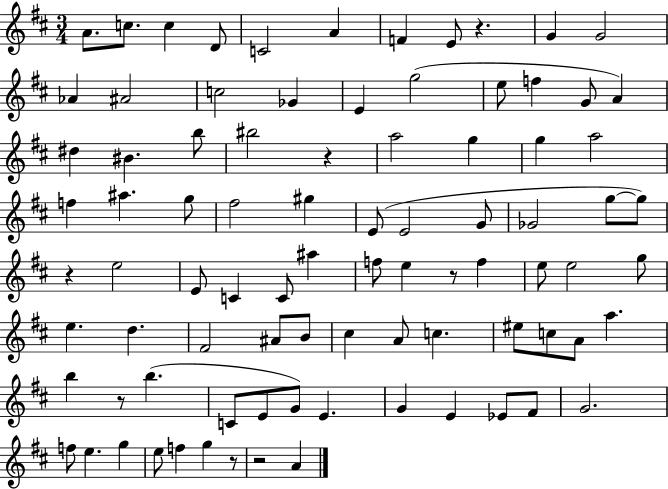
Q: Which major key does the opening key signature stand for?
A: D major